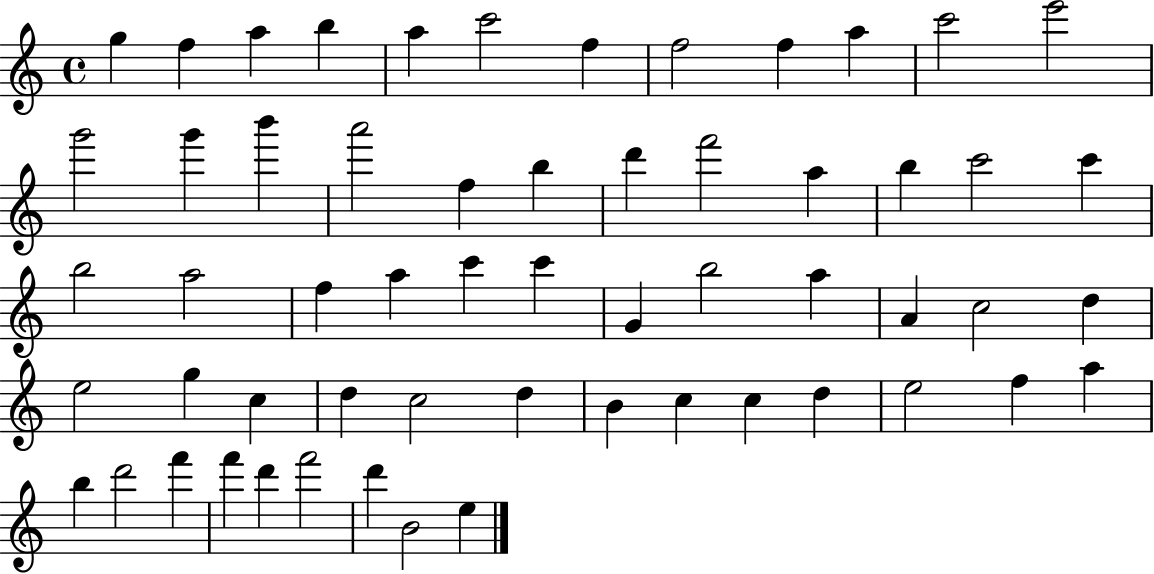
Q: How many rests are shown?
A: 0